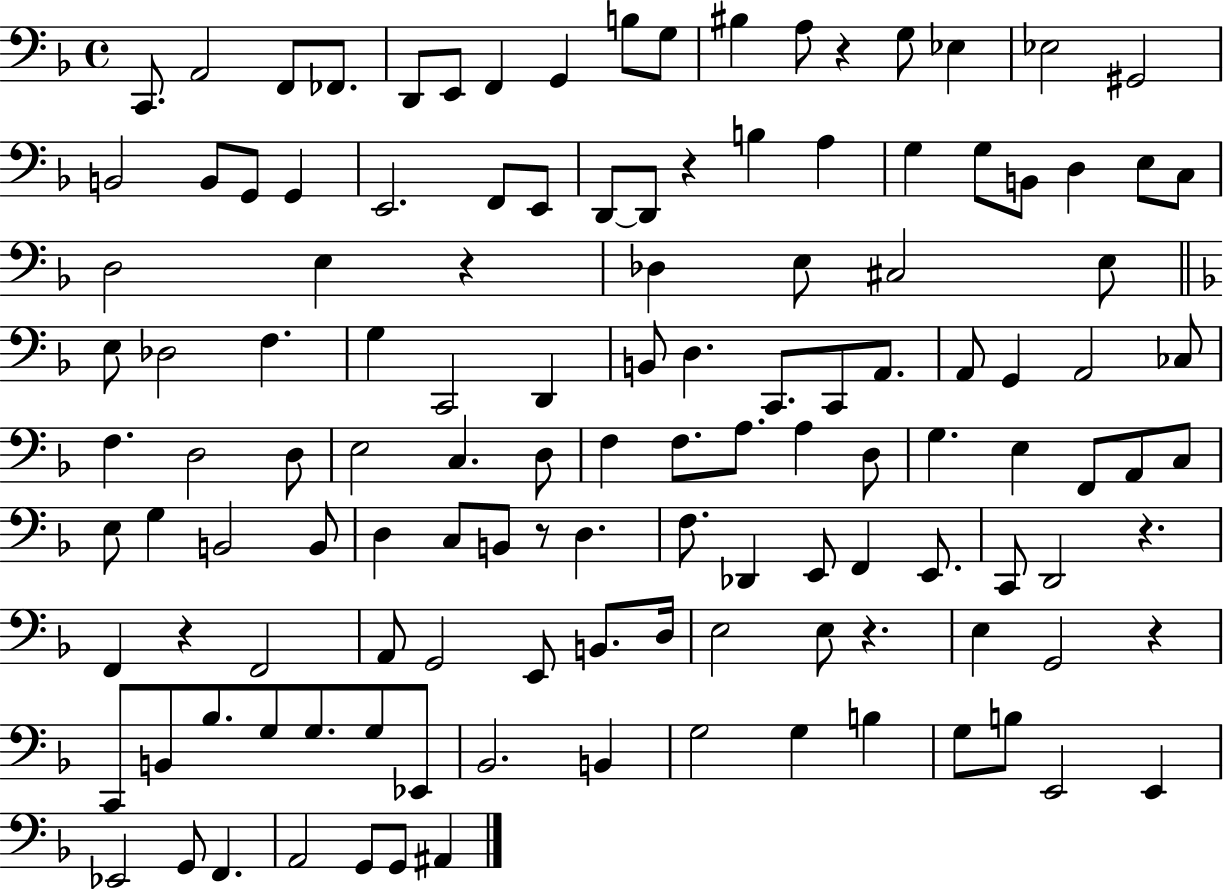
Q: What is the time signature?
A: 4/4